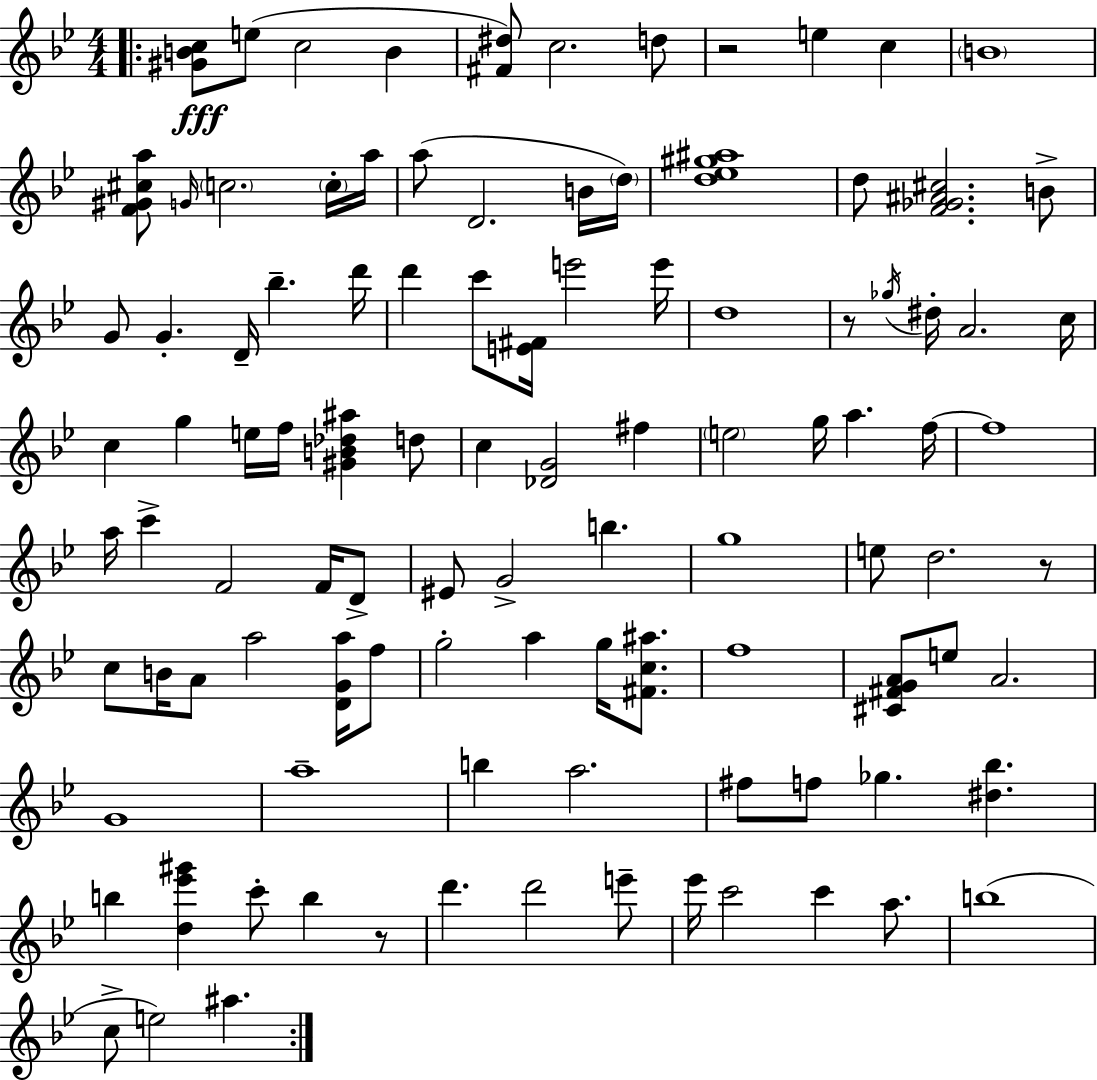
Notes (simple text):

[G#4,B4,C5]/e E5/e C5/h B4/q [F#4,D#5]/e C5/h. D5/e R/h E5/q C5/q B4/w [F4,G#4,C#5,A5]/e {G4/s} C5/h. C5/s A5/s A5/e D4/h. B4/s D5/s [D5,Eb5,G#5,A#5]/w D5/e [F4,Gb4,A#4,C#5]/h. B4/e G4/e G4/q. D4/s Bb5/q. D6/s D6/q C6/e [E4,F#4]/s E6/h E6/s D5/w R/e {Gb5/s} D#5/s A4/h. C5/s C5/q G5/q E5/s F5/s [G#4,B4,Db5,A#5]/q D5/e C5/q [Db4,G4]/h F#5/q E5/h G5/s A5/q. F5/s F5/w A5/s C6/q F4/h F4/s D4/e E#4/e G4/h B5/q. G5/w E5/e D5/h. R/e C5/e B4/s A4/e A5/h [D4,G4,A5]/s F5/e G5/h A5/q G5/s [F#4,C5,A#5]/e. F5/w [C#4,F#4,G4,A4]/e E5/e A4/h. G4/w A5/w B5/q A5/h. F#5/e F5/e Gb5/q. [D#5,Bb5]/q. B5/q [D5,Eb6,G#6]/q C6/e B5/q R/e D6/q. D6/h E6/e Eb6/s C6/h C6/q A5/e. B5/w C5/e E5/h A#5/q.